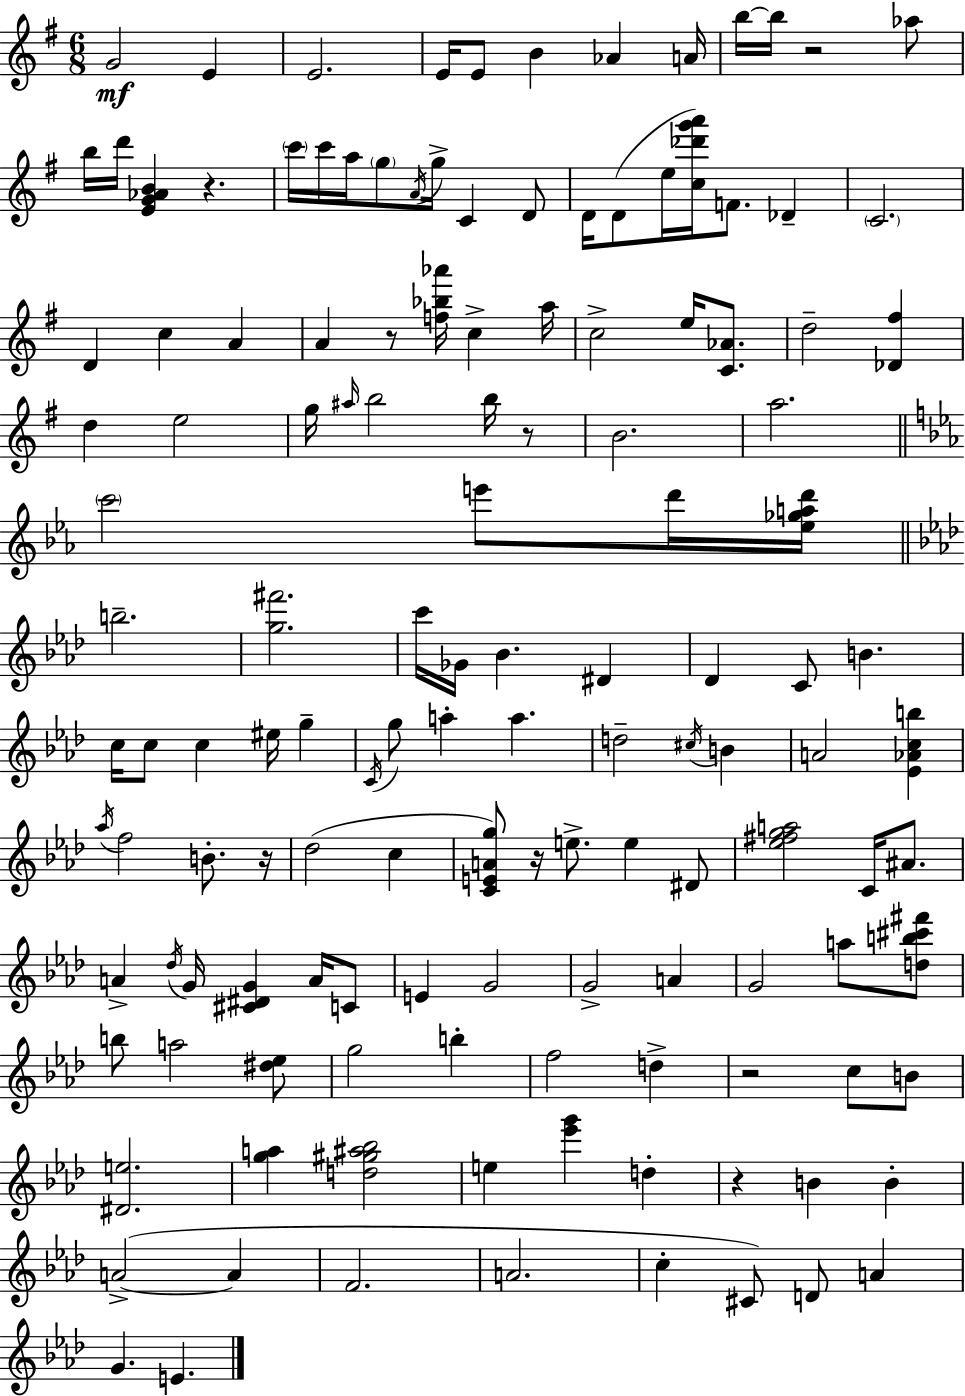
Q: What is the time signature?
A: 6/8